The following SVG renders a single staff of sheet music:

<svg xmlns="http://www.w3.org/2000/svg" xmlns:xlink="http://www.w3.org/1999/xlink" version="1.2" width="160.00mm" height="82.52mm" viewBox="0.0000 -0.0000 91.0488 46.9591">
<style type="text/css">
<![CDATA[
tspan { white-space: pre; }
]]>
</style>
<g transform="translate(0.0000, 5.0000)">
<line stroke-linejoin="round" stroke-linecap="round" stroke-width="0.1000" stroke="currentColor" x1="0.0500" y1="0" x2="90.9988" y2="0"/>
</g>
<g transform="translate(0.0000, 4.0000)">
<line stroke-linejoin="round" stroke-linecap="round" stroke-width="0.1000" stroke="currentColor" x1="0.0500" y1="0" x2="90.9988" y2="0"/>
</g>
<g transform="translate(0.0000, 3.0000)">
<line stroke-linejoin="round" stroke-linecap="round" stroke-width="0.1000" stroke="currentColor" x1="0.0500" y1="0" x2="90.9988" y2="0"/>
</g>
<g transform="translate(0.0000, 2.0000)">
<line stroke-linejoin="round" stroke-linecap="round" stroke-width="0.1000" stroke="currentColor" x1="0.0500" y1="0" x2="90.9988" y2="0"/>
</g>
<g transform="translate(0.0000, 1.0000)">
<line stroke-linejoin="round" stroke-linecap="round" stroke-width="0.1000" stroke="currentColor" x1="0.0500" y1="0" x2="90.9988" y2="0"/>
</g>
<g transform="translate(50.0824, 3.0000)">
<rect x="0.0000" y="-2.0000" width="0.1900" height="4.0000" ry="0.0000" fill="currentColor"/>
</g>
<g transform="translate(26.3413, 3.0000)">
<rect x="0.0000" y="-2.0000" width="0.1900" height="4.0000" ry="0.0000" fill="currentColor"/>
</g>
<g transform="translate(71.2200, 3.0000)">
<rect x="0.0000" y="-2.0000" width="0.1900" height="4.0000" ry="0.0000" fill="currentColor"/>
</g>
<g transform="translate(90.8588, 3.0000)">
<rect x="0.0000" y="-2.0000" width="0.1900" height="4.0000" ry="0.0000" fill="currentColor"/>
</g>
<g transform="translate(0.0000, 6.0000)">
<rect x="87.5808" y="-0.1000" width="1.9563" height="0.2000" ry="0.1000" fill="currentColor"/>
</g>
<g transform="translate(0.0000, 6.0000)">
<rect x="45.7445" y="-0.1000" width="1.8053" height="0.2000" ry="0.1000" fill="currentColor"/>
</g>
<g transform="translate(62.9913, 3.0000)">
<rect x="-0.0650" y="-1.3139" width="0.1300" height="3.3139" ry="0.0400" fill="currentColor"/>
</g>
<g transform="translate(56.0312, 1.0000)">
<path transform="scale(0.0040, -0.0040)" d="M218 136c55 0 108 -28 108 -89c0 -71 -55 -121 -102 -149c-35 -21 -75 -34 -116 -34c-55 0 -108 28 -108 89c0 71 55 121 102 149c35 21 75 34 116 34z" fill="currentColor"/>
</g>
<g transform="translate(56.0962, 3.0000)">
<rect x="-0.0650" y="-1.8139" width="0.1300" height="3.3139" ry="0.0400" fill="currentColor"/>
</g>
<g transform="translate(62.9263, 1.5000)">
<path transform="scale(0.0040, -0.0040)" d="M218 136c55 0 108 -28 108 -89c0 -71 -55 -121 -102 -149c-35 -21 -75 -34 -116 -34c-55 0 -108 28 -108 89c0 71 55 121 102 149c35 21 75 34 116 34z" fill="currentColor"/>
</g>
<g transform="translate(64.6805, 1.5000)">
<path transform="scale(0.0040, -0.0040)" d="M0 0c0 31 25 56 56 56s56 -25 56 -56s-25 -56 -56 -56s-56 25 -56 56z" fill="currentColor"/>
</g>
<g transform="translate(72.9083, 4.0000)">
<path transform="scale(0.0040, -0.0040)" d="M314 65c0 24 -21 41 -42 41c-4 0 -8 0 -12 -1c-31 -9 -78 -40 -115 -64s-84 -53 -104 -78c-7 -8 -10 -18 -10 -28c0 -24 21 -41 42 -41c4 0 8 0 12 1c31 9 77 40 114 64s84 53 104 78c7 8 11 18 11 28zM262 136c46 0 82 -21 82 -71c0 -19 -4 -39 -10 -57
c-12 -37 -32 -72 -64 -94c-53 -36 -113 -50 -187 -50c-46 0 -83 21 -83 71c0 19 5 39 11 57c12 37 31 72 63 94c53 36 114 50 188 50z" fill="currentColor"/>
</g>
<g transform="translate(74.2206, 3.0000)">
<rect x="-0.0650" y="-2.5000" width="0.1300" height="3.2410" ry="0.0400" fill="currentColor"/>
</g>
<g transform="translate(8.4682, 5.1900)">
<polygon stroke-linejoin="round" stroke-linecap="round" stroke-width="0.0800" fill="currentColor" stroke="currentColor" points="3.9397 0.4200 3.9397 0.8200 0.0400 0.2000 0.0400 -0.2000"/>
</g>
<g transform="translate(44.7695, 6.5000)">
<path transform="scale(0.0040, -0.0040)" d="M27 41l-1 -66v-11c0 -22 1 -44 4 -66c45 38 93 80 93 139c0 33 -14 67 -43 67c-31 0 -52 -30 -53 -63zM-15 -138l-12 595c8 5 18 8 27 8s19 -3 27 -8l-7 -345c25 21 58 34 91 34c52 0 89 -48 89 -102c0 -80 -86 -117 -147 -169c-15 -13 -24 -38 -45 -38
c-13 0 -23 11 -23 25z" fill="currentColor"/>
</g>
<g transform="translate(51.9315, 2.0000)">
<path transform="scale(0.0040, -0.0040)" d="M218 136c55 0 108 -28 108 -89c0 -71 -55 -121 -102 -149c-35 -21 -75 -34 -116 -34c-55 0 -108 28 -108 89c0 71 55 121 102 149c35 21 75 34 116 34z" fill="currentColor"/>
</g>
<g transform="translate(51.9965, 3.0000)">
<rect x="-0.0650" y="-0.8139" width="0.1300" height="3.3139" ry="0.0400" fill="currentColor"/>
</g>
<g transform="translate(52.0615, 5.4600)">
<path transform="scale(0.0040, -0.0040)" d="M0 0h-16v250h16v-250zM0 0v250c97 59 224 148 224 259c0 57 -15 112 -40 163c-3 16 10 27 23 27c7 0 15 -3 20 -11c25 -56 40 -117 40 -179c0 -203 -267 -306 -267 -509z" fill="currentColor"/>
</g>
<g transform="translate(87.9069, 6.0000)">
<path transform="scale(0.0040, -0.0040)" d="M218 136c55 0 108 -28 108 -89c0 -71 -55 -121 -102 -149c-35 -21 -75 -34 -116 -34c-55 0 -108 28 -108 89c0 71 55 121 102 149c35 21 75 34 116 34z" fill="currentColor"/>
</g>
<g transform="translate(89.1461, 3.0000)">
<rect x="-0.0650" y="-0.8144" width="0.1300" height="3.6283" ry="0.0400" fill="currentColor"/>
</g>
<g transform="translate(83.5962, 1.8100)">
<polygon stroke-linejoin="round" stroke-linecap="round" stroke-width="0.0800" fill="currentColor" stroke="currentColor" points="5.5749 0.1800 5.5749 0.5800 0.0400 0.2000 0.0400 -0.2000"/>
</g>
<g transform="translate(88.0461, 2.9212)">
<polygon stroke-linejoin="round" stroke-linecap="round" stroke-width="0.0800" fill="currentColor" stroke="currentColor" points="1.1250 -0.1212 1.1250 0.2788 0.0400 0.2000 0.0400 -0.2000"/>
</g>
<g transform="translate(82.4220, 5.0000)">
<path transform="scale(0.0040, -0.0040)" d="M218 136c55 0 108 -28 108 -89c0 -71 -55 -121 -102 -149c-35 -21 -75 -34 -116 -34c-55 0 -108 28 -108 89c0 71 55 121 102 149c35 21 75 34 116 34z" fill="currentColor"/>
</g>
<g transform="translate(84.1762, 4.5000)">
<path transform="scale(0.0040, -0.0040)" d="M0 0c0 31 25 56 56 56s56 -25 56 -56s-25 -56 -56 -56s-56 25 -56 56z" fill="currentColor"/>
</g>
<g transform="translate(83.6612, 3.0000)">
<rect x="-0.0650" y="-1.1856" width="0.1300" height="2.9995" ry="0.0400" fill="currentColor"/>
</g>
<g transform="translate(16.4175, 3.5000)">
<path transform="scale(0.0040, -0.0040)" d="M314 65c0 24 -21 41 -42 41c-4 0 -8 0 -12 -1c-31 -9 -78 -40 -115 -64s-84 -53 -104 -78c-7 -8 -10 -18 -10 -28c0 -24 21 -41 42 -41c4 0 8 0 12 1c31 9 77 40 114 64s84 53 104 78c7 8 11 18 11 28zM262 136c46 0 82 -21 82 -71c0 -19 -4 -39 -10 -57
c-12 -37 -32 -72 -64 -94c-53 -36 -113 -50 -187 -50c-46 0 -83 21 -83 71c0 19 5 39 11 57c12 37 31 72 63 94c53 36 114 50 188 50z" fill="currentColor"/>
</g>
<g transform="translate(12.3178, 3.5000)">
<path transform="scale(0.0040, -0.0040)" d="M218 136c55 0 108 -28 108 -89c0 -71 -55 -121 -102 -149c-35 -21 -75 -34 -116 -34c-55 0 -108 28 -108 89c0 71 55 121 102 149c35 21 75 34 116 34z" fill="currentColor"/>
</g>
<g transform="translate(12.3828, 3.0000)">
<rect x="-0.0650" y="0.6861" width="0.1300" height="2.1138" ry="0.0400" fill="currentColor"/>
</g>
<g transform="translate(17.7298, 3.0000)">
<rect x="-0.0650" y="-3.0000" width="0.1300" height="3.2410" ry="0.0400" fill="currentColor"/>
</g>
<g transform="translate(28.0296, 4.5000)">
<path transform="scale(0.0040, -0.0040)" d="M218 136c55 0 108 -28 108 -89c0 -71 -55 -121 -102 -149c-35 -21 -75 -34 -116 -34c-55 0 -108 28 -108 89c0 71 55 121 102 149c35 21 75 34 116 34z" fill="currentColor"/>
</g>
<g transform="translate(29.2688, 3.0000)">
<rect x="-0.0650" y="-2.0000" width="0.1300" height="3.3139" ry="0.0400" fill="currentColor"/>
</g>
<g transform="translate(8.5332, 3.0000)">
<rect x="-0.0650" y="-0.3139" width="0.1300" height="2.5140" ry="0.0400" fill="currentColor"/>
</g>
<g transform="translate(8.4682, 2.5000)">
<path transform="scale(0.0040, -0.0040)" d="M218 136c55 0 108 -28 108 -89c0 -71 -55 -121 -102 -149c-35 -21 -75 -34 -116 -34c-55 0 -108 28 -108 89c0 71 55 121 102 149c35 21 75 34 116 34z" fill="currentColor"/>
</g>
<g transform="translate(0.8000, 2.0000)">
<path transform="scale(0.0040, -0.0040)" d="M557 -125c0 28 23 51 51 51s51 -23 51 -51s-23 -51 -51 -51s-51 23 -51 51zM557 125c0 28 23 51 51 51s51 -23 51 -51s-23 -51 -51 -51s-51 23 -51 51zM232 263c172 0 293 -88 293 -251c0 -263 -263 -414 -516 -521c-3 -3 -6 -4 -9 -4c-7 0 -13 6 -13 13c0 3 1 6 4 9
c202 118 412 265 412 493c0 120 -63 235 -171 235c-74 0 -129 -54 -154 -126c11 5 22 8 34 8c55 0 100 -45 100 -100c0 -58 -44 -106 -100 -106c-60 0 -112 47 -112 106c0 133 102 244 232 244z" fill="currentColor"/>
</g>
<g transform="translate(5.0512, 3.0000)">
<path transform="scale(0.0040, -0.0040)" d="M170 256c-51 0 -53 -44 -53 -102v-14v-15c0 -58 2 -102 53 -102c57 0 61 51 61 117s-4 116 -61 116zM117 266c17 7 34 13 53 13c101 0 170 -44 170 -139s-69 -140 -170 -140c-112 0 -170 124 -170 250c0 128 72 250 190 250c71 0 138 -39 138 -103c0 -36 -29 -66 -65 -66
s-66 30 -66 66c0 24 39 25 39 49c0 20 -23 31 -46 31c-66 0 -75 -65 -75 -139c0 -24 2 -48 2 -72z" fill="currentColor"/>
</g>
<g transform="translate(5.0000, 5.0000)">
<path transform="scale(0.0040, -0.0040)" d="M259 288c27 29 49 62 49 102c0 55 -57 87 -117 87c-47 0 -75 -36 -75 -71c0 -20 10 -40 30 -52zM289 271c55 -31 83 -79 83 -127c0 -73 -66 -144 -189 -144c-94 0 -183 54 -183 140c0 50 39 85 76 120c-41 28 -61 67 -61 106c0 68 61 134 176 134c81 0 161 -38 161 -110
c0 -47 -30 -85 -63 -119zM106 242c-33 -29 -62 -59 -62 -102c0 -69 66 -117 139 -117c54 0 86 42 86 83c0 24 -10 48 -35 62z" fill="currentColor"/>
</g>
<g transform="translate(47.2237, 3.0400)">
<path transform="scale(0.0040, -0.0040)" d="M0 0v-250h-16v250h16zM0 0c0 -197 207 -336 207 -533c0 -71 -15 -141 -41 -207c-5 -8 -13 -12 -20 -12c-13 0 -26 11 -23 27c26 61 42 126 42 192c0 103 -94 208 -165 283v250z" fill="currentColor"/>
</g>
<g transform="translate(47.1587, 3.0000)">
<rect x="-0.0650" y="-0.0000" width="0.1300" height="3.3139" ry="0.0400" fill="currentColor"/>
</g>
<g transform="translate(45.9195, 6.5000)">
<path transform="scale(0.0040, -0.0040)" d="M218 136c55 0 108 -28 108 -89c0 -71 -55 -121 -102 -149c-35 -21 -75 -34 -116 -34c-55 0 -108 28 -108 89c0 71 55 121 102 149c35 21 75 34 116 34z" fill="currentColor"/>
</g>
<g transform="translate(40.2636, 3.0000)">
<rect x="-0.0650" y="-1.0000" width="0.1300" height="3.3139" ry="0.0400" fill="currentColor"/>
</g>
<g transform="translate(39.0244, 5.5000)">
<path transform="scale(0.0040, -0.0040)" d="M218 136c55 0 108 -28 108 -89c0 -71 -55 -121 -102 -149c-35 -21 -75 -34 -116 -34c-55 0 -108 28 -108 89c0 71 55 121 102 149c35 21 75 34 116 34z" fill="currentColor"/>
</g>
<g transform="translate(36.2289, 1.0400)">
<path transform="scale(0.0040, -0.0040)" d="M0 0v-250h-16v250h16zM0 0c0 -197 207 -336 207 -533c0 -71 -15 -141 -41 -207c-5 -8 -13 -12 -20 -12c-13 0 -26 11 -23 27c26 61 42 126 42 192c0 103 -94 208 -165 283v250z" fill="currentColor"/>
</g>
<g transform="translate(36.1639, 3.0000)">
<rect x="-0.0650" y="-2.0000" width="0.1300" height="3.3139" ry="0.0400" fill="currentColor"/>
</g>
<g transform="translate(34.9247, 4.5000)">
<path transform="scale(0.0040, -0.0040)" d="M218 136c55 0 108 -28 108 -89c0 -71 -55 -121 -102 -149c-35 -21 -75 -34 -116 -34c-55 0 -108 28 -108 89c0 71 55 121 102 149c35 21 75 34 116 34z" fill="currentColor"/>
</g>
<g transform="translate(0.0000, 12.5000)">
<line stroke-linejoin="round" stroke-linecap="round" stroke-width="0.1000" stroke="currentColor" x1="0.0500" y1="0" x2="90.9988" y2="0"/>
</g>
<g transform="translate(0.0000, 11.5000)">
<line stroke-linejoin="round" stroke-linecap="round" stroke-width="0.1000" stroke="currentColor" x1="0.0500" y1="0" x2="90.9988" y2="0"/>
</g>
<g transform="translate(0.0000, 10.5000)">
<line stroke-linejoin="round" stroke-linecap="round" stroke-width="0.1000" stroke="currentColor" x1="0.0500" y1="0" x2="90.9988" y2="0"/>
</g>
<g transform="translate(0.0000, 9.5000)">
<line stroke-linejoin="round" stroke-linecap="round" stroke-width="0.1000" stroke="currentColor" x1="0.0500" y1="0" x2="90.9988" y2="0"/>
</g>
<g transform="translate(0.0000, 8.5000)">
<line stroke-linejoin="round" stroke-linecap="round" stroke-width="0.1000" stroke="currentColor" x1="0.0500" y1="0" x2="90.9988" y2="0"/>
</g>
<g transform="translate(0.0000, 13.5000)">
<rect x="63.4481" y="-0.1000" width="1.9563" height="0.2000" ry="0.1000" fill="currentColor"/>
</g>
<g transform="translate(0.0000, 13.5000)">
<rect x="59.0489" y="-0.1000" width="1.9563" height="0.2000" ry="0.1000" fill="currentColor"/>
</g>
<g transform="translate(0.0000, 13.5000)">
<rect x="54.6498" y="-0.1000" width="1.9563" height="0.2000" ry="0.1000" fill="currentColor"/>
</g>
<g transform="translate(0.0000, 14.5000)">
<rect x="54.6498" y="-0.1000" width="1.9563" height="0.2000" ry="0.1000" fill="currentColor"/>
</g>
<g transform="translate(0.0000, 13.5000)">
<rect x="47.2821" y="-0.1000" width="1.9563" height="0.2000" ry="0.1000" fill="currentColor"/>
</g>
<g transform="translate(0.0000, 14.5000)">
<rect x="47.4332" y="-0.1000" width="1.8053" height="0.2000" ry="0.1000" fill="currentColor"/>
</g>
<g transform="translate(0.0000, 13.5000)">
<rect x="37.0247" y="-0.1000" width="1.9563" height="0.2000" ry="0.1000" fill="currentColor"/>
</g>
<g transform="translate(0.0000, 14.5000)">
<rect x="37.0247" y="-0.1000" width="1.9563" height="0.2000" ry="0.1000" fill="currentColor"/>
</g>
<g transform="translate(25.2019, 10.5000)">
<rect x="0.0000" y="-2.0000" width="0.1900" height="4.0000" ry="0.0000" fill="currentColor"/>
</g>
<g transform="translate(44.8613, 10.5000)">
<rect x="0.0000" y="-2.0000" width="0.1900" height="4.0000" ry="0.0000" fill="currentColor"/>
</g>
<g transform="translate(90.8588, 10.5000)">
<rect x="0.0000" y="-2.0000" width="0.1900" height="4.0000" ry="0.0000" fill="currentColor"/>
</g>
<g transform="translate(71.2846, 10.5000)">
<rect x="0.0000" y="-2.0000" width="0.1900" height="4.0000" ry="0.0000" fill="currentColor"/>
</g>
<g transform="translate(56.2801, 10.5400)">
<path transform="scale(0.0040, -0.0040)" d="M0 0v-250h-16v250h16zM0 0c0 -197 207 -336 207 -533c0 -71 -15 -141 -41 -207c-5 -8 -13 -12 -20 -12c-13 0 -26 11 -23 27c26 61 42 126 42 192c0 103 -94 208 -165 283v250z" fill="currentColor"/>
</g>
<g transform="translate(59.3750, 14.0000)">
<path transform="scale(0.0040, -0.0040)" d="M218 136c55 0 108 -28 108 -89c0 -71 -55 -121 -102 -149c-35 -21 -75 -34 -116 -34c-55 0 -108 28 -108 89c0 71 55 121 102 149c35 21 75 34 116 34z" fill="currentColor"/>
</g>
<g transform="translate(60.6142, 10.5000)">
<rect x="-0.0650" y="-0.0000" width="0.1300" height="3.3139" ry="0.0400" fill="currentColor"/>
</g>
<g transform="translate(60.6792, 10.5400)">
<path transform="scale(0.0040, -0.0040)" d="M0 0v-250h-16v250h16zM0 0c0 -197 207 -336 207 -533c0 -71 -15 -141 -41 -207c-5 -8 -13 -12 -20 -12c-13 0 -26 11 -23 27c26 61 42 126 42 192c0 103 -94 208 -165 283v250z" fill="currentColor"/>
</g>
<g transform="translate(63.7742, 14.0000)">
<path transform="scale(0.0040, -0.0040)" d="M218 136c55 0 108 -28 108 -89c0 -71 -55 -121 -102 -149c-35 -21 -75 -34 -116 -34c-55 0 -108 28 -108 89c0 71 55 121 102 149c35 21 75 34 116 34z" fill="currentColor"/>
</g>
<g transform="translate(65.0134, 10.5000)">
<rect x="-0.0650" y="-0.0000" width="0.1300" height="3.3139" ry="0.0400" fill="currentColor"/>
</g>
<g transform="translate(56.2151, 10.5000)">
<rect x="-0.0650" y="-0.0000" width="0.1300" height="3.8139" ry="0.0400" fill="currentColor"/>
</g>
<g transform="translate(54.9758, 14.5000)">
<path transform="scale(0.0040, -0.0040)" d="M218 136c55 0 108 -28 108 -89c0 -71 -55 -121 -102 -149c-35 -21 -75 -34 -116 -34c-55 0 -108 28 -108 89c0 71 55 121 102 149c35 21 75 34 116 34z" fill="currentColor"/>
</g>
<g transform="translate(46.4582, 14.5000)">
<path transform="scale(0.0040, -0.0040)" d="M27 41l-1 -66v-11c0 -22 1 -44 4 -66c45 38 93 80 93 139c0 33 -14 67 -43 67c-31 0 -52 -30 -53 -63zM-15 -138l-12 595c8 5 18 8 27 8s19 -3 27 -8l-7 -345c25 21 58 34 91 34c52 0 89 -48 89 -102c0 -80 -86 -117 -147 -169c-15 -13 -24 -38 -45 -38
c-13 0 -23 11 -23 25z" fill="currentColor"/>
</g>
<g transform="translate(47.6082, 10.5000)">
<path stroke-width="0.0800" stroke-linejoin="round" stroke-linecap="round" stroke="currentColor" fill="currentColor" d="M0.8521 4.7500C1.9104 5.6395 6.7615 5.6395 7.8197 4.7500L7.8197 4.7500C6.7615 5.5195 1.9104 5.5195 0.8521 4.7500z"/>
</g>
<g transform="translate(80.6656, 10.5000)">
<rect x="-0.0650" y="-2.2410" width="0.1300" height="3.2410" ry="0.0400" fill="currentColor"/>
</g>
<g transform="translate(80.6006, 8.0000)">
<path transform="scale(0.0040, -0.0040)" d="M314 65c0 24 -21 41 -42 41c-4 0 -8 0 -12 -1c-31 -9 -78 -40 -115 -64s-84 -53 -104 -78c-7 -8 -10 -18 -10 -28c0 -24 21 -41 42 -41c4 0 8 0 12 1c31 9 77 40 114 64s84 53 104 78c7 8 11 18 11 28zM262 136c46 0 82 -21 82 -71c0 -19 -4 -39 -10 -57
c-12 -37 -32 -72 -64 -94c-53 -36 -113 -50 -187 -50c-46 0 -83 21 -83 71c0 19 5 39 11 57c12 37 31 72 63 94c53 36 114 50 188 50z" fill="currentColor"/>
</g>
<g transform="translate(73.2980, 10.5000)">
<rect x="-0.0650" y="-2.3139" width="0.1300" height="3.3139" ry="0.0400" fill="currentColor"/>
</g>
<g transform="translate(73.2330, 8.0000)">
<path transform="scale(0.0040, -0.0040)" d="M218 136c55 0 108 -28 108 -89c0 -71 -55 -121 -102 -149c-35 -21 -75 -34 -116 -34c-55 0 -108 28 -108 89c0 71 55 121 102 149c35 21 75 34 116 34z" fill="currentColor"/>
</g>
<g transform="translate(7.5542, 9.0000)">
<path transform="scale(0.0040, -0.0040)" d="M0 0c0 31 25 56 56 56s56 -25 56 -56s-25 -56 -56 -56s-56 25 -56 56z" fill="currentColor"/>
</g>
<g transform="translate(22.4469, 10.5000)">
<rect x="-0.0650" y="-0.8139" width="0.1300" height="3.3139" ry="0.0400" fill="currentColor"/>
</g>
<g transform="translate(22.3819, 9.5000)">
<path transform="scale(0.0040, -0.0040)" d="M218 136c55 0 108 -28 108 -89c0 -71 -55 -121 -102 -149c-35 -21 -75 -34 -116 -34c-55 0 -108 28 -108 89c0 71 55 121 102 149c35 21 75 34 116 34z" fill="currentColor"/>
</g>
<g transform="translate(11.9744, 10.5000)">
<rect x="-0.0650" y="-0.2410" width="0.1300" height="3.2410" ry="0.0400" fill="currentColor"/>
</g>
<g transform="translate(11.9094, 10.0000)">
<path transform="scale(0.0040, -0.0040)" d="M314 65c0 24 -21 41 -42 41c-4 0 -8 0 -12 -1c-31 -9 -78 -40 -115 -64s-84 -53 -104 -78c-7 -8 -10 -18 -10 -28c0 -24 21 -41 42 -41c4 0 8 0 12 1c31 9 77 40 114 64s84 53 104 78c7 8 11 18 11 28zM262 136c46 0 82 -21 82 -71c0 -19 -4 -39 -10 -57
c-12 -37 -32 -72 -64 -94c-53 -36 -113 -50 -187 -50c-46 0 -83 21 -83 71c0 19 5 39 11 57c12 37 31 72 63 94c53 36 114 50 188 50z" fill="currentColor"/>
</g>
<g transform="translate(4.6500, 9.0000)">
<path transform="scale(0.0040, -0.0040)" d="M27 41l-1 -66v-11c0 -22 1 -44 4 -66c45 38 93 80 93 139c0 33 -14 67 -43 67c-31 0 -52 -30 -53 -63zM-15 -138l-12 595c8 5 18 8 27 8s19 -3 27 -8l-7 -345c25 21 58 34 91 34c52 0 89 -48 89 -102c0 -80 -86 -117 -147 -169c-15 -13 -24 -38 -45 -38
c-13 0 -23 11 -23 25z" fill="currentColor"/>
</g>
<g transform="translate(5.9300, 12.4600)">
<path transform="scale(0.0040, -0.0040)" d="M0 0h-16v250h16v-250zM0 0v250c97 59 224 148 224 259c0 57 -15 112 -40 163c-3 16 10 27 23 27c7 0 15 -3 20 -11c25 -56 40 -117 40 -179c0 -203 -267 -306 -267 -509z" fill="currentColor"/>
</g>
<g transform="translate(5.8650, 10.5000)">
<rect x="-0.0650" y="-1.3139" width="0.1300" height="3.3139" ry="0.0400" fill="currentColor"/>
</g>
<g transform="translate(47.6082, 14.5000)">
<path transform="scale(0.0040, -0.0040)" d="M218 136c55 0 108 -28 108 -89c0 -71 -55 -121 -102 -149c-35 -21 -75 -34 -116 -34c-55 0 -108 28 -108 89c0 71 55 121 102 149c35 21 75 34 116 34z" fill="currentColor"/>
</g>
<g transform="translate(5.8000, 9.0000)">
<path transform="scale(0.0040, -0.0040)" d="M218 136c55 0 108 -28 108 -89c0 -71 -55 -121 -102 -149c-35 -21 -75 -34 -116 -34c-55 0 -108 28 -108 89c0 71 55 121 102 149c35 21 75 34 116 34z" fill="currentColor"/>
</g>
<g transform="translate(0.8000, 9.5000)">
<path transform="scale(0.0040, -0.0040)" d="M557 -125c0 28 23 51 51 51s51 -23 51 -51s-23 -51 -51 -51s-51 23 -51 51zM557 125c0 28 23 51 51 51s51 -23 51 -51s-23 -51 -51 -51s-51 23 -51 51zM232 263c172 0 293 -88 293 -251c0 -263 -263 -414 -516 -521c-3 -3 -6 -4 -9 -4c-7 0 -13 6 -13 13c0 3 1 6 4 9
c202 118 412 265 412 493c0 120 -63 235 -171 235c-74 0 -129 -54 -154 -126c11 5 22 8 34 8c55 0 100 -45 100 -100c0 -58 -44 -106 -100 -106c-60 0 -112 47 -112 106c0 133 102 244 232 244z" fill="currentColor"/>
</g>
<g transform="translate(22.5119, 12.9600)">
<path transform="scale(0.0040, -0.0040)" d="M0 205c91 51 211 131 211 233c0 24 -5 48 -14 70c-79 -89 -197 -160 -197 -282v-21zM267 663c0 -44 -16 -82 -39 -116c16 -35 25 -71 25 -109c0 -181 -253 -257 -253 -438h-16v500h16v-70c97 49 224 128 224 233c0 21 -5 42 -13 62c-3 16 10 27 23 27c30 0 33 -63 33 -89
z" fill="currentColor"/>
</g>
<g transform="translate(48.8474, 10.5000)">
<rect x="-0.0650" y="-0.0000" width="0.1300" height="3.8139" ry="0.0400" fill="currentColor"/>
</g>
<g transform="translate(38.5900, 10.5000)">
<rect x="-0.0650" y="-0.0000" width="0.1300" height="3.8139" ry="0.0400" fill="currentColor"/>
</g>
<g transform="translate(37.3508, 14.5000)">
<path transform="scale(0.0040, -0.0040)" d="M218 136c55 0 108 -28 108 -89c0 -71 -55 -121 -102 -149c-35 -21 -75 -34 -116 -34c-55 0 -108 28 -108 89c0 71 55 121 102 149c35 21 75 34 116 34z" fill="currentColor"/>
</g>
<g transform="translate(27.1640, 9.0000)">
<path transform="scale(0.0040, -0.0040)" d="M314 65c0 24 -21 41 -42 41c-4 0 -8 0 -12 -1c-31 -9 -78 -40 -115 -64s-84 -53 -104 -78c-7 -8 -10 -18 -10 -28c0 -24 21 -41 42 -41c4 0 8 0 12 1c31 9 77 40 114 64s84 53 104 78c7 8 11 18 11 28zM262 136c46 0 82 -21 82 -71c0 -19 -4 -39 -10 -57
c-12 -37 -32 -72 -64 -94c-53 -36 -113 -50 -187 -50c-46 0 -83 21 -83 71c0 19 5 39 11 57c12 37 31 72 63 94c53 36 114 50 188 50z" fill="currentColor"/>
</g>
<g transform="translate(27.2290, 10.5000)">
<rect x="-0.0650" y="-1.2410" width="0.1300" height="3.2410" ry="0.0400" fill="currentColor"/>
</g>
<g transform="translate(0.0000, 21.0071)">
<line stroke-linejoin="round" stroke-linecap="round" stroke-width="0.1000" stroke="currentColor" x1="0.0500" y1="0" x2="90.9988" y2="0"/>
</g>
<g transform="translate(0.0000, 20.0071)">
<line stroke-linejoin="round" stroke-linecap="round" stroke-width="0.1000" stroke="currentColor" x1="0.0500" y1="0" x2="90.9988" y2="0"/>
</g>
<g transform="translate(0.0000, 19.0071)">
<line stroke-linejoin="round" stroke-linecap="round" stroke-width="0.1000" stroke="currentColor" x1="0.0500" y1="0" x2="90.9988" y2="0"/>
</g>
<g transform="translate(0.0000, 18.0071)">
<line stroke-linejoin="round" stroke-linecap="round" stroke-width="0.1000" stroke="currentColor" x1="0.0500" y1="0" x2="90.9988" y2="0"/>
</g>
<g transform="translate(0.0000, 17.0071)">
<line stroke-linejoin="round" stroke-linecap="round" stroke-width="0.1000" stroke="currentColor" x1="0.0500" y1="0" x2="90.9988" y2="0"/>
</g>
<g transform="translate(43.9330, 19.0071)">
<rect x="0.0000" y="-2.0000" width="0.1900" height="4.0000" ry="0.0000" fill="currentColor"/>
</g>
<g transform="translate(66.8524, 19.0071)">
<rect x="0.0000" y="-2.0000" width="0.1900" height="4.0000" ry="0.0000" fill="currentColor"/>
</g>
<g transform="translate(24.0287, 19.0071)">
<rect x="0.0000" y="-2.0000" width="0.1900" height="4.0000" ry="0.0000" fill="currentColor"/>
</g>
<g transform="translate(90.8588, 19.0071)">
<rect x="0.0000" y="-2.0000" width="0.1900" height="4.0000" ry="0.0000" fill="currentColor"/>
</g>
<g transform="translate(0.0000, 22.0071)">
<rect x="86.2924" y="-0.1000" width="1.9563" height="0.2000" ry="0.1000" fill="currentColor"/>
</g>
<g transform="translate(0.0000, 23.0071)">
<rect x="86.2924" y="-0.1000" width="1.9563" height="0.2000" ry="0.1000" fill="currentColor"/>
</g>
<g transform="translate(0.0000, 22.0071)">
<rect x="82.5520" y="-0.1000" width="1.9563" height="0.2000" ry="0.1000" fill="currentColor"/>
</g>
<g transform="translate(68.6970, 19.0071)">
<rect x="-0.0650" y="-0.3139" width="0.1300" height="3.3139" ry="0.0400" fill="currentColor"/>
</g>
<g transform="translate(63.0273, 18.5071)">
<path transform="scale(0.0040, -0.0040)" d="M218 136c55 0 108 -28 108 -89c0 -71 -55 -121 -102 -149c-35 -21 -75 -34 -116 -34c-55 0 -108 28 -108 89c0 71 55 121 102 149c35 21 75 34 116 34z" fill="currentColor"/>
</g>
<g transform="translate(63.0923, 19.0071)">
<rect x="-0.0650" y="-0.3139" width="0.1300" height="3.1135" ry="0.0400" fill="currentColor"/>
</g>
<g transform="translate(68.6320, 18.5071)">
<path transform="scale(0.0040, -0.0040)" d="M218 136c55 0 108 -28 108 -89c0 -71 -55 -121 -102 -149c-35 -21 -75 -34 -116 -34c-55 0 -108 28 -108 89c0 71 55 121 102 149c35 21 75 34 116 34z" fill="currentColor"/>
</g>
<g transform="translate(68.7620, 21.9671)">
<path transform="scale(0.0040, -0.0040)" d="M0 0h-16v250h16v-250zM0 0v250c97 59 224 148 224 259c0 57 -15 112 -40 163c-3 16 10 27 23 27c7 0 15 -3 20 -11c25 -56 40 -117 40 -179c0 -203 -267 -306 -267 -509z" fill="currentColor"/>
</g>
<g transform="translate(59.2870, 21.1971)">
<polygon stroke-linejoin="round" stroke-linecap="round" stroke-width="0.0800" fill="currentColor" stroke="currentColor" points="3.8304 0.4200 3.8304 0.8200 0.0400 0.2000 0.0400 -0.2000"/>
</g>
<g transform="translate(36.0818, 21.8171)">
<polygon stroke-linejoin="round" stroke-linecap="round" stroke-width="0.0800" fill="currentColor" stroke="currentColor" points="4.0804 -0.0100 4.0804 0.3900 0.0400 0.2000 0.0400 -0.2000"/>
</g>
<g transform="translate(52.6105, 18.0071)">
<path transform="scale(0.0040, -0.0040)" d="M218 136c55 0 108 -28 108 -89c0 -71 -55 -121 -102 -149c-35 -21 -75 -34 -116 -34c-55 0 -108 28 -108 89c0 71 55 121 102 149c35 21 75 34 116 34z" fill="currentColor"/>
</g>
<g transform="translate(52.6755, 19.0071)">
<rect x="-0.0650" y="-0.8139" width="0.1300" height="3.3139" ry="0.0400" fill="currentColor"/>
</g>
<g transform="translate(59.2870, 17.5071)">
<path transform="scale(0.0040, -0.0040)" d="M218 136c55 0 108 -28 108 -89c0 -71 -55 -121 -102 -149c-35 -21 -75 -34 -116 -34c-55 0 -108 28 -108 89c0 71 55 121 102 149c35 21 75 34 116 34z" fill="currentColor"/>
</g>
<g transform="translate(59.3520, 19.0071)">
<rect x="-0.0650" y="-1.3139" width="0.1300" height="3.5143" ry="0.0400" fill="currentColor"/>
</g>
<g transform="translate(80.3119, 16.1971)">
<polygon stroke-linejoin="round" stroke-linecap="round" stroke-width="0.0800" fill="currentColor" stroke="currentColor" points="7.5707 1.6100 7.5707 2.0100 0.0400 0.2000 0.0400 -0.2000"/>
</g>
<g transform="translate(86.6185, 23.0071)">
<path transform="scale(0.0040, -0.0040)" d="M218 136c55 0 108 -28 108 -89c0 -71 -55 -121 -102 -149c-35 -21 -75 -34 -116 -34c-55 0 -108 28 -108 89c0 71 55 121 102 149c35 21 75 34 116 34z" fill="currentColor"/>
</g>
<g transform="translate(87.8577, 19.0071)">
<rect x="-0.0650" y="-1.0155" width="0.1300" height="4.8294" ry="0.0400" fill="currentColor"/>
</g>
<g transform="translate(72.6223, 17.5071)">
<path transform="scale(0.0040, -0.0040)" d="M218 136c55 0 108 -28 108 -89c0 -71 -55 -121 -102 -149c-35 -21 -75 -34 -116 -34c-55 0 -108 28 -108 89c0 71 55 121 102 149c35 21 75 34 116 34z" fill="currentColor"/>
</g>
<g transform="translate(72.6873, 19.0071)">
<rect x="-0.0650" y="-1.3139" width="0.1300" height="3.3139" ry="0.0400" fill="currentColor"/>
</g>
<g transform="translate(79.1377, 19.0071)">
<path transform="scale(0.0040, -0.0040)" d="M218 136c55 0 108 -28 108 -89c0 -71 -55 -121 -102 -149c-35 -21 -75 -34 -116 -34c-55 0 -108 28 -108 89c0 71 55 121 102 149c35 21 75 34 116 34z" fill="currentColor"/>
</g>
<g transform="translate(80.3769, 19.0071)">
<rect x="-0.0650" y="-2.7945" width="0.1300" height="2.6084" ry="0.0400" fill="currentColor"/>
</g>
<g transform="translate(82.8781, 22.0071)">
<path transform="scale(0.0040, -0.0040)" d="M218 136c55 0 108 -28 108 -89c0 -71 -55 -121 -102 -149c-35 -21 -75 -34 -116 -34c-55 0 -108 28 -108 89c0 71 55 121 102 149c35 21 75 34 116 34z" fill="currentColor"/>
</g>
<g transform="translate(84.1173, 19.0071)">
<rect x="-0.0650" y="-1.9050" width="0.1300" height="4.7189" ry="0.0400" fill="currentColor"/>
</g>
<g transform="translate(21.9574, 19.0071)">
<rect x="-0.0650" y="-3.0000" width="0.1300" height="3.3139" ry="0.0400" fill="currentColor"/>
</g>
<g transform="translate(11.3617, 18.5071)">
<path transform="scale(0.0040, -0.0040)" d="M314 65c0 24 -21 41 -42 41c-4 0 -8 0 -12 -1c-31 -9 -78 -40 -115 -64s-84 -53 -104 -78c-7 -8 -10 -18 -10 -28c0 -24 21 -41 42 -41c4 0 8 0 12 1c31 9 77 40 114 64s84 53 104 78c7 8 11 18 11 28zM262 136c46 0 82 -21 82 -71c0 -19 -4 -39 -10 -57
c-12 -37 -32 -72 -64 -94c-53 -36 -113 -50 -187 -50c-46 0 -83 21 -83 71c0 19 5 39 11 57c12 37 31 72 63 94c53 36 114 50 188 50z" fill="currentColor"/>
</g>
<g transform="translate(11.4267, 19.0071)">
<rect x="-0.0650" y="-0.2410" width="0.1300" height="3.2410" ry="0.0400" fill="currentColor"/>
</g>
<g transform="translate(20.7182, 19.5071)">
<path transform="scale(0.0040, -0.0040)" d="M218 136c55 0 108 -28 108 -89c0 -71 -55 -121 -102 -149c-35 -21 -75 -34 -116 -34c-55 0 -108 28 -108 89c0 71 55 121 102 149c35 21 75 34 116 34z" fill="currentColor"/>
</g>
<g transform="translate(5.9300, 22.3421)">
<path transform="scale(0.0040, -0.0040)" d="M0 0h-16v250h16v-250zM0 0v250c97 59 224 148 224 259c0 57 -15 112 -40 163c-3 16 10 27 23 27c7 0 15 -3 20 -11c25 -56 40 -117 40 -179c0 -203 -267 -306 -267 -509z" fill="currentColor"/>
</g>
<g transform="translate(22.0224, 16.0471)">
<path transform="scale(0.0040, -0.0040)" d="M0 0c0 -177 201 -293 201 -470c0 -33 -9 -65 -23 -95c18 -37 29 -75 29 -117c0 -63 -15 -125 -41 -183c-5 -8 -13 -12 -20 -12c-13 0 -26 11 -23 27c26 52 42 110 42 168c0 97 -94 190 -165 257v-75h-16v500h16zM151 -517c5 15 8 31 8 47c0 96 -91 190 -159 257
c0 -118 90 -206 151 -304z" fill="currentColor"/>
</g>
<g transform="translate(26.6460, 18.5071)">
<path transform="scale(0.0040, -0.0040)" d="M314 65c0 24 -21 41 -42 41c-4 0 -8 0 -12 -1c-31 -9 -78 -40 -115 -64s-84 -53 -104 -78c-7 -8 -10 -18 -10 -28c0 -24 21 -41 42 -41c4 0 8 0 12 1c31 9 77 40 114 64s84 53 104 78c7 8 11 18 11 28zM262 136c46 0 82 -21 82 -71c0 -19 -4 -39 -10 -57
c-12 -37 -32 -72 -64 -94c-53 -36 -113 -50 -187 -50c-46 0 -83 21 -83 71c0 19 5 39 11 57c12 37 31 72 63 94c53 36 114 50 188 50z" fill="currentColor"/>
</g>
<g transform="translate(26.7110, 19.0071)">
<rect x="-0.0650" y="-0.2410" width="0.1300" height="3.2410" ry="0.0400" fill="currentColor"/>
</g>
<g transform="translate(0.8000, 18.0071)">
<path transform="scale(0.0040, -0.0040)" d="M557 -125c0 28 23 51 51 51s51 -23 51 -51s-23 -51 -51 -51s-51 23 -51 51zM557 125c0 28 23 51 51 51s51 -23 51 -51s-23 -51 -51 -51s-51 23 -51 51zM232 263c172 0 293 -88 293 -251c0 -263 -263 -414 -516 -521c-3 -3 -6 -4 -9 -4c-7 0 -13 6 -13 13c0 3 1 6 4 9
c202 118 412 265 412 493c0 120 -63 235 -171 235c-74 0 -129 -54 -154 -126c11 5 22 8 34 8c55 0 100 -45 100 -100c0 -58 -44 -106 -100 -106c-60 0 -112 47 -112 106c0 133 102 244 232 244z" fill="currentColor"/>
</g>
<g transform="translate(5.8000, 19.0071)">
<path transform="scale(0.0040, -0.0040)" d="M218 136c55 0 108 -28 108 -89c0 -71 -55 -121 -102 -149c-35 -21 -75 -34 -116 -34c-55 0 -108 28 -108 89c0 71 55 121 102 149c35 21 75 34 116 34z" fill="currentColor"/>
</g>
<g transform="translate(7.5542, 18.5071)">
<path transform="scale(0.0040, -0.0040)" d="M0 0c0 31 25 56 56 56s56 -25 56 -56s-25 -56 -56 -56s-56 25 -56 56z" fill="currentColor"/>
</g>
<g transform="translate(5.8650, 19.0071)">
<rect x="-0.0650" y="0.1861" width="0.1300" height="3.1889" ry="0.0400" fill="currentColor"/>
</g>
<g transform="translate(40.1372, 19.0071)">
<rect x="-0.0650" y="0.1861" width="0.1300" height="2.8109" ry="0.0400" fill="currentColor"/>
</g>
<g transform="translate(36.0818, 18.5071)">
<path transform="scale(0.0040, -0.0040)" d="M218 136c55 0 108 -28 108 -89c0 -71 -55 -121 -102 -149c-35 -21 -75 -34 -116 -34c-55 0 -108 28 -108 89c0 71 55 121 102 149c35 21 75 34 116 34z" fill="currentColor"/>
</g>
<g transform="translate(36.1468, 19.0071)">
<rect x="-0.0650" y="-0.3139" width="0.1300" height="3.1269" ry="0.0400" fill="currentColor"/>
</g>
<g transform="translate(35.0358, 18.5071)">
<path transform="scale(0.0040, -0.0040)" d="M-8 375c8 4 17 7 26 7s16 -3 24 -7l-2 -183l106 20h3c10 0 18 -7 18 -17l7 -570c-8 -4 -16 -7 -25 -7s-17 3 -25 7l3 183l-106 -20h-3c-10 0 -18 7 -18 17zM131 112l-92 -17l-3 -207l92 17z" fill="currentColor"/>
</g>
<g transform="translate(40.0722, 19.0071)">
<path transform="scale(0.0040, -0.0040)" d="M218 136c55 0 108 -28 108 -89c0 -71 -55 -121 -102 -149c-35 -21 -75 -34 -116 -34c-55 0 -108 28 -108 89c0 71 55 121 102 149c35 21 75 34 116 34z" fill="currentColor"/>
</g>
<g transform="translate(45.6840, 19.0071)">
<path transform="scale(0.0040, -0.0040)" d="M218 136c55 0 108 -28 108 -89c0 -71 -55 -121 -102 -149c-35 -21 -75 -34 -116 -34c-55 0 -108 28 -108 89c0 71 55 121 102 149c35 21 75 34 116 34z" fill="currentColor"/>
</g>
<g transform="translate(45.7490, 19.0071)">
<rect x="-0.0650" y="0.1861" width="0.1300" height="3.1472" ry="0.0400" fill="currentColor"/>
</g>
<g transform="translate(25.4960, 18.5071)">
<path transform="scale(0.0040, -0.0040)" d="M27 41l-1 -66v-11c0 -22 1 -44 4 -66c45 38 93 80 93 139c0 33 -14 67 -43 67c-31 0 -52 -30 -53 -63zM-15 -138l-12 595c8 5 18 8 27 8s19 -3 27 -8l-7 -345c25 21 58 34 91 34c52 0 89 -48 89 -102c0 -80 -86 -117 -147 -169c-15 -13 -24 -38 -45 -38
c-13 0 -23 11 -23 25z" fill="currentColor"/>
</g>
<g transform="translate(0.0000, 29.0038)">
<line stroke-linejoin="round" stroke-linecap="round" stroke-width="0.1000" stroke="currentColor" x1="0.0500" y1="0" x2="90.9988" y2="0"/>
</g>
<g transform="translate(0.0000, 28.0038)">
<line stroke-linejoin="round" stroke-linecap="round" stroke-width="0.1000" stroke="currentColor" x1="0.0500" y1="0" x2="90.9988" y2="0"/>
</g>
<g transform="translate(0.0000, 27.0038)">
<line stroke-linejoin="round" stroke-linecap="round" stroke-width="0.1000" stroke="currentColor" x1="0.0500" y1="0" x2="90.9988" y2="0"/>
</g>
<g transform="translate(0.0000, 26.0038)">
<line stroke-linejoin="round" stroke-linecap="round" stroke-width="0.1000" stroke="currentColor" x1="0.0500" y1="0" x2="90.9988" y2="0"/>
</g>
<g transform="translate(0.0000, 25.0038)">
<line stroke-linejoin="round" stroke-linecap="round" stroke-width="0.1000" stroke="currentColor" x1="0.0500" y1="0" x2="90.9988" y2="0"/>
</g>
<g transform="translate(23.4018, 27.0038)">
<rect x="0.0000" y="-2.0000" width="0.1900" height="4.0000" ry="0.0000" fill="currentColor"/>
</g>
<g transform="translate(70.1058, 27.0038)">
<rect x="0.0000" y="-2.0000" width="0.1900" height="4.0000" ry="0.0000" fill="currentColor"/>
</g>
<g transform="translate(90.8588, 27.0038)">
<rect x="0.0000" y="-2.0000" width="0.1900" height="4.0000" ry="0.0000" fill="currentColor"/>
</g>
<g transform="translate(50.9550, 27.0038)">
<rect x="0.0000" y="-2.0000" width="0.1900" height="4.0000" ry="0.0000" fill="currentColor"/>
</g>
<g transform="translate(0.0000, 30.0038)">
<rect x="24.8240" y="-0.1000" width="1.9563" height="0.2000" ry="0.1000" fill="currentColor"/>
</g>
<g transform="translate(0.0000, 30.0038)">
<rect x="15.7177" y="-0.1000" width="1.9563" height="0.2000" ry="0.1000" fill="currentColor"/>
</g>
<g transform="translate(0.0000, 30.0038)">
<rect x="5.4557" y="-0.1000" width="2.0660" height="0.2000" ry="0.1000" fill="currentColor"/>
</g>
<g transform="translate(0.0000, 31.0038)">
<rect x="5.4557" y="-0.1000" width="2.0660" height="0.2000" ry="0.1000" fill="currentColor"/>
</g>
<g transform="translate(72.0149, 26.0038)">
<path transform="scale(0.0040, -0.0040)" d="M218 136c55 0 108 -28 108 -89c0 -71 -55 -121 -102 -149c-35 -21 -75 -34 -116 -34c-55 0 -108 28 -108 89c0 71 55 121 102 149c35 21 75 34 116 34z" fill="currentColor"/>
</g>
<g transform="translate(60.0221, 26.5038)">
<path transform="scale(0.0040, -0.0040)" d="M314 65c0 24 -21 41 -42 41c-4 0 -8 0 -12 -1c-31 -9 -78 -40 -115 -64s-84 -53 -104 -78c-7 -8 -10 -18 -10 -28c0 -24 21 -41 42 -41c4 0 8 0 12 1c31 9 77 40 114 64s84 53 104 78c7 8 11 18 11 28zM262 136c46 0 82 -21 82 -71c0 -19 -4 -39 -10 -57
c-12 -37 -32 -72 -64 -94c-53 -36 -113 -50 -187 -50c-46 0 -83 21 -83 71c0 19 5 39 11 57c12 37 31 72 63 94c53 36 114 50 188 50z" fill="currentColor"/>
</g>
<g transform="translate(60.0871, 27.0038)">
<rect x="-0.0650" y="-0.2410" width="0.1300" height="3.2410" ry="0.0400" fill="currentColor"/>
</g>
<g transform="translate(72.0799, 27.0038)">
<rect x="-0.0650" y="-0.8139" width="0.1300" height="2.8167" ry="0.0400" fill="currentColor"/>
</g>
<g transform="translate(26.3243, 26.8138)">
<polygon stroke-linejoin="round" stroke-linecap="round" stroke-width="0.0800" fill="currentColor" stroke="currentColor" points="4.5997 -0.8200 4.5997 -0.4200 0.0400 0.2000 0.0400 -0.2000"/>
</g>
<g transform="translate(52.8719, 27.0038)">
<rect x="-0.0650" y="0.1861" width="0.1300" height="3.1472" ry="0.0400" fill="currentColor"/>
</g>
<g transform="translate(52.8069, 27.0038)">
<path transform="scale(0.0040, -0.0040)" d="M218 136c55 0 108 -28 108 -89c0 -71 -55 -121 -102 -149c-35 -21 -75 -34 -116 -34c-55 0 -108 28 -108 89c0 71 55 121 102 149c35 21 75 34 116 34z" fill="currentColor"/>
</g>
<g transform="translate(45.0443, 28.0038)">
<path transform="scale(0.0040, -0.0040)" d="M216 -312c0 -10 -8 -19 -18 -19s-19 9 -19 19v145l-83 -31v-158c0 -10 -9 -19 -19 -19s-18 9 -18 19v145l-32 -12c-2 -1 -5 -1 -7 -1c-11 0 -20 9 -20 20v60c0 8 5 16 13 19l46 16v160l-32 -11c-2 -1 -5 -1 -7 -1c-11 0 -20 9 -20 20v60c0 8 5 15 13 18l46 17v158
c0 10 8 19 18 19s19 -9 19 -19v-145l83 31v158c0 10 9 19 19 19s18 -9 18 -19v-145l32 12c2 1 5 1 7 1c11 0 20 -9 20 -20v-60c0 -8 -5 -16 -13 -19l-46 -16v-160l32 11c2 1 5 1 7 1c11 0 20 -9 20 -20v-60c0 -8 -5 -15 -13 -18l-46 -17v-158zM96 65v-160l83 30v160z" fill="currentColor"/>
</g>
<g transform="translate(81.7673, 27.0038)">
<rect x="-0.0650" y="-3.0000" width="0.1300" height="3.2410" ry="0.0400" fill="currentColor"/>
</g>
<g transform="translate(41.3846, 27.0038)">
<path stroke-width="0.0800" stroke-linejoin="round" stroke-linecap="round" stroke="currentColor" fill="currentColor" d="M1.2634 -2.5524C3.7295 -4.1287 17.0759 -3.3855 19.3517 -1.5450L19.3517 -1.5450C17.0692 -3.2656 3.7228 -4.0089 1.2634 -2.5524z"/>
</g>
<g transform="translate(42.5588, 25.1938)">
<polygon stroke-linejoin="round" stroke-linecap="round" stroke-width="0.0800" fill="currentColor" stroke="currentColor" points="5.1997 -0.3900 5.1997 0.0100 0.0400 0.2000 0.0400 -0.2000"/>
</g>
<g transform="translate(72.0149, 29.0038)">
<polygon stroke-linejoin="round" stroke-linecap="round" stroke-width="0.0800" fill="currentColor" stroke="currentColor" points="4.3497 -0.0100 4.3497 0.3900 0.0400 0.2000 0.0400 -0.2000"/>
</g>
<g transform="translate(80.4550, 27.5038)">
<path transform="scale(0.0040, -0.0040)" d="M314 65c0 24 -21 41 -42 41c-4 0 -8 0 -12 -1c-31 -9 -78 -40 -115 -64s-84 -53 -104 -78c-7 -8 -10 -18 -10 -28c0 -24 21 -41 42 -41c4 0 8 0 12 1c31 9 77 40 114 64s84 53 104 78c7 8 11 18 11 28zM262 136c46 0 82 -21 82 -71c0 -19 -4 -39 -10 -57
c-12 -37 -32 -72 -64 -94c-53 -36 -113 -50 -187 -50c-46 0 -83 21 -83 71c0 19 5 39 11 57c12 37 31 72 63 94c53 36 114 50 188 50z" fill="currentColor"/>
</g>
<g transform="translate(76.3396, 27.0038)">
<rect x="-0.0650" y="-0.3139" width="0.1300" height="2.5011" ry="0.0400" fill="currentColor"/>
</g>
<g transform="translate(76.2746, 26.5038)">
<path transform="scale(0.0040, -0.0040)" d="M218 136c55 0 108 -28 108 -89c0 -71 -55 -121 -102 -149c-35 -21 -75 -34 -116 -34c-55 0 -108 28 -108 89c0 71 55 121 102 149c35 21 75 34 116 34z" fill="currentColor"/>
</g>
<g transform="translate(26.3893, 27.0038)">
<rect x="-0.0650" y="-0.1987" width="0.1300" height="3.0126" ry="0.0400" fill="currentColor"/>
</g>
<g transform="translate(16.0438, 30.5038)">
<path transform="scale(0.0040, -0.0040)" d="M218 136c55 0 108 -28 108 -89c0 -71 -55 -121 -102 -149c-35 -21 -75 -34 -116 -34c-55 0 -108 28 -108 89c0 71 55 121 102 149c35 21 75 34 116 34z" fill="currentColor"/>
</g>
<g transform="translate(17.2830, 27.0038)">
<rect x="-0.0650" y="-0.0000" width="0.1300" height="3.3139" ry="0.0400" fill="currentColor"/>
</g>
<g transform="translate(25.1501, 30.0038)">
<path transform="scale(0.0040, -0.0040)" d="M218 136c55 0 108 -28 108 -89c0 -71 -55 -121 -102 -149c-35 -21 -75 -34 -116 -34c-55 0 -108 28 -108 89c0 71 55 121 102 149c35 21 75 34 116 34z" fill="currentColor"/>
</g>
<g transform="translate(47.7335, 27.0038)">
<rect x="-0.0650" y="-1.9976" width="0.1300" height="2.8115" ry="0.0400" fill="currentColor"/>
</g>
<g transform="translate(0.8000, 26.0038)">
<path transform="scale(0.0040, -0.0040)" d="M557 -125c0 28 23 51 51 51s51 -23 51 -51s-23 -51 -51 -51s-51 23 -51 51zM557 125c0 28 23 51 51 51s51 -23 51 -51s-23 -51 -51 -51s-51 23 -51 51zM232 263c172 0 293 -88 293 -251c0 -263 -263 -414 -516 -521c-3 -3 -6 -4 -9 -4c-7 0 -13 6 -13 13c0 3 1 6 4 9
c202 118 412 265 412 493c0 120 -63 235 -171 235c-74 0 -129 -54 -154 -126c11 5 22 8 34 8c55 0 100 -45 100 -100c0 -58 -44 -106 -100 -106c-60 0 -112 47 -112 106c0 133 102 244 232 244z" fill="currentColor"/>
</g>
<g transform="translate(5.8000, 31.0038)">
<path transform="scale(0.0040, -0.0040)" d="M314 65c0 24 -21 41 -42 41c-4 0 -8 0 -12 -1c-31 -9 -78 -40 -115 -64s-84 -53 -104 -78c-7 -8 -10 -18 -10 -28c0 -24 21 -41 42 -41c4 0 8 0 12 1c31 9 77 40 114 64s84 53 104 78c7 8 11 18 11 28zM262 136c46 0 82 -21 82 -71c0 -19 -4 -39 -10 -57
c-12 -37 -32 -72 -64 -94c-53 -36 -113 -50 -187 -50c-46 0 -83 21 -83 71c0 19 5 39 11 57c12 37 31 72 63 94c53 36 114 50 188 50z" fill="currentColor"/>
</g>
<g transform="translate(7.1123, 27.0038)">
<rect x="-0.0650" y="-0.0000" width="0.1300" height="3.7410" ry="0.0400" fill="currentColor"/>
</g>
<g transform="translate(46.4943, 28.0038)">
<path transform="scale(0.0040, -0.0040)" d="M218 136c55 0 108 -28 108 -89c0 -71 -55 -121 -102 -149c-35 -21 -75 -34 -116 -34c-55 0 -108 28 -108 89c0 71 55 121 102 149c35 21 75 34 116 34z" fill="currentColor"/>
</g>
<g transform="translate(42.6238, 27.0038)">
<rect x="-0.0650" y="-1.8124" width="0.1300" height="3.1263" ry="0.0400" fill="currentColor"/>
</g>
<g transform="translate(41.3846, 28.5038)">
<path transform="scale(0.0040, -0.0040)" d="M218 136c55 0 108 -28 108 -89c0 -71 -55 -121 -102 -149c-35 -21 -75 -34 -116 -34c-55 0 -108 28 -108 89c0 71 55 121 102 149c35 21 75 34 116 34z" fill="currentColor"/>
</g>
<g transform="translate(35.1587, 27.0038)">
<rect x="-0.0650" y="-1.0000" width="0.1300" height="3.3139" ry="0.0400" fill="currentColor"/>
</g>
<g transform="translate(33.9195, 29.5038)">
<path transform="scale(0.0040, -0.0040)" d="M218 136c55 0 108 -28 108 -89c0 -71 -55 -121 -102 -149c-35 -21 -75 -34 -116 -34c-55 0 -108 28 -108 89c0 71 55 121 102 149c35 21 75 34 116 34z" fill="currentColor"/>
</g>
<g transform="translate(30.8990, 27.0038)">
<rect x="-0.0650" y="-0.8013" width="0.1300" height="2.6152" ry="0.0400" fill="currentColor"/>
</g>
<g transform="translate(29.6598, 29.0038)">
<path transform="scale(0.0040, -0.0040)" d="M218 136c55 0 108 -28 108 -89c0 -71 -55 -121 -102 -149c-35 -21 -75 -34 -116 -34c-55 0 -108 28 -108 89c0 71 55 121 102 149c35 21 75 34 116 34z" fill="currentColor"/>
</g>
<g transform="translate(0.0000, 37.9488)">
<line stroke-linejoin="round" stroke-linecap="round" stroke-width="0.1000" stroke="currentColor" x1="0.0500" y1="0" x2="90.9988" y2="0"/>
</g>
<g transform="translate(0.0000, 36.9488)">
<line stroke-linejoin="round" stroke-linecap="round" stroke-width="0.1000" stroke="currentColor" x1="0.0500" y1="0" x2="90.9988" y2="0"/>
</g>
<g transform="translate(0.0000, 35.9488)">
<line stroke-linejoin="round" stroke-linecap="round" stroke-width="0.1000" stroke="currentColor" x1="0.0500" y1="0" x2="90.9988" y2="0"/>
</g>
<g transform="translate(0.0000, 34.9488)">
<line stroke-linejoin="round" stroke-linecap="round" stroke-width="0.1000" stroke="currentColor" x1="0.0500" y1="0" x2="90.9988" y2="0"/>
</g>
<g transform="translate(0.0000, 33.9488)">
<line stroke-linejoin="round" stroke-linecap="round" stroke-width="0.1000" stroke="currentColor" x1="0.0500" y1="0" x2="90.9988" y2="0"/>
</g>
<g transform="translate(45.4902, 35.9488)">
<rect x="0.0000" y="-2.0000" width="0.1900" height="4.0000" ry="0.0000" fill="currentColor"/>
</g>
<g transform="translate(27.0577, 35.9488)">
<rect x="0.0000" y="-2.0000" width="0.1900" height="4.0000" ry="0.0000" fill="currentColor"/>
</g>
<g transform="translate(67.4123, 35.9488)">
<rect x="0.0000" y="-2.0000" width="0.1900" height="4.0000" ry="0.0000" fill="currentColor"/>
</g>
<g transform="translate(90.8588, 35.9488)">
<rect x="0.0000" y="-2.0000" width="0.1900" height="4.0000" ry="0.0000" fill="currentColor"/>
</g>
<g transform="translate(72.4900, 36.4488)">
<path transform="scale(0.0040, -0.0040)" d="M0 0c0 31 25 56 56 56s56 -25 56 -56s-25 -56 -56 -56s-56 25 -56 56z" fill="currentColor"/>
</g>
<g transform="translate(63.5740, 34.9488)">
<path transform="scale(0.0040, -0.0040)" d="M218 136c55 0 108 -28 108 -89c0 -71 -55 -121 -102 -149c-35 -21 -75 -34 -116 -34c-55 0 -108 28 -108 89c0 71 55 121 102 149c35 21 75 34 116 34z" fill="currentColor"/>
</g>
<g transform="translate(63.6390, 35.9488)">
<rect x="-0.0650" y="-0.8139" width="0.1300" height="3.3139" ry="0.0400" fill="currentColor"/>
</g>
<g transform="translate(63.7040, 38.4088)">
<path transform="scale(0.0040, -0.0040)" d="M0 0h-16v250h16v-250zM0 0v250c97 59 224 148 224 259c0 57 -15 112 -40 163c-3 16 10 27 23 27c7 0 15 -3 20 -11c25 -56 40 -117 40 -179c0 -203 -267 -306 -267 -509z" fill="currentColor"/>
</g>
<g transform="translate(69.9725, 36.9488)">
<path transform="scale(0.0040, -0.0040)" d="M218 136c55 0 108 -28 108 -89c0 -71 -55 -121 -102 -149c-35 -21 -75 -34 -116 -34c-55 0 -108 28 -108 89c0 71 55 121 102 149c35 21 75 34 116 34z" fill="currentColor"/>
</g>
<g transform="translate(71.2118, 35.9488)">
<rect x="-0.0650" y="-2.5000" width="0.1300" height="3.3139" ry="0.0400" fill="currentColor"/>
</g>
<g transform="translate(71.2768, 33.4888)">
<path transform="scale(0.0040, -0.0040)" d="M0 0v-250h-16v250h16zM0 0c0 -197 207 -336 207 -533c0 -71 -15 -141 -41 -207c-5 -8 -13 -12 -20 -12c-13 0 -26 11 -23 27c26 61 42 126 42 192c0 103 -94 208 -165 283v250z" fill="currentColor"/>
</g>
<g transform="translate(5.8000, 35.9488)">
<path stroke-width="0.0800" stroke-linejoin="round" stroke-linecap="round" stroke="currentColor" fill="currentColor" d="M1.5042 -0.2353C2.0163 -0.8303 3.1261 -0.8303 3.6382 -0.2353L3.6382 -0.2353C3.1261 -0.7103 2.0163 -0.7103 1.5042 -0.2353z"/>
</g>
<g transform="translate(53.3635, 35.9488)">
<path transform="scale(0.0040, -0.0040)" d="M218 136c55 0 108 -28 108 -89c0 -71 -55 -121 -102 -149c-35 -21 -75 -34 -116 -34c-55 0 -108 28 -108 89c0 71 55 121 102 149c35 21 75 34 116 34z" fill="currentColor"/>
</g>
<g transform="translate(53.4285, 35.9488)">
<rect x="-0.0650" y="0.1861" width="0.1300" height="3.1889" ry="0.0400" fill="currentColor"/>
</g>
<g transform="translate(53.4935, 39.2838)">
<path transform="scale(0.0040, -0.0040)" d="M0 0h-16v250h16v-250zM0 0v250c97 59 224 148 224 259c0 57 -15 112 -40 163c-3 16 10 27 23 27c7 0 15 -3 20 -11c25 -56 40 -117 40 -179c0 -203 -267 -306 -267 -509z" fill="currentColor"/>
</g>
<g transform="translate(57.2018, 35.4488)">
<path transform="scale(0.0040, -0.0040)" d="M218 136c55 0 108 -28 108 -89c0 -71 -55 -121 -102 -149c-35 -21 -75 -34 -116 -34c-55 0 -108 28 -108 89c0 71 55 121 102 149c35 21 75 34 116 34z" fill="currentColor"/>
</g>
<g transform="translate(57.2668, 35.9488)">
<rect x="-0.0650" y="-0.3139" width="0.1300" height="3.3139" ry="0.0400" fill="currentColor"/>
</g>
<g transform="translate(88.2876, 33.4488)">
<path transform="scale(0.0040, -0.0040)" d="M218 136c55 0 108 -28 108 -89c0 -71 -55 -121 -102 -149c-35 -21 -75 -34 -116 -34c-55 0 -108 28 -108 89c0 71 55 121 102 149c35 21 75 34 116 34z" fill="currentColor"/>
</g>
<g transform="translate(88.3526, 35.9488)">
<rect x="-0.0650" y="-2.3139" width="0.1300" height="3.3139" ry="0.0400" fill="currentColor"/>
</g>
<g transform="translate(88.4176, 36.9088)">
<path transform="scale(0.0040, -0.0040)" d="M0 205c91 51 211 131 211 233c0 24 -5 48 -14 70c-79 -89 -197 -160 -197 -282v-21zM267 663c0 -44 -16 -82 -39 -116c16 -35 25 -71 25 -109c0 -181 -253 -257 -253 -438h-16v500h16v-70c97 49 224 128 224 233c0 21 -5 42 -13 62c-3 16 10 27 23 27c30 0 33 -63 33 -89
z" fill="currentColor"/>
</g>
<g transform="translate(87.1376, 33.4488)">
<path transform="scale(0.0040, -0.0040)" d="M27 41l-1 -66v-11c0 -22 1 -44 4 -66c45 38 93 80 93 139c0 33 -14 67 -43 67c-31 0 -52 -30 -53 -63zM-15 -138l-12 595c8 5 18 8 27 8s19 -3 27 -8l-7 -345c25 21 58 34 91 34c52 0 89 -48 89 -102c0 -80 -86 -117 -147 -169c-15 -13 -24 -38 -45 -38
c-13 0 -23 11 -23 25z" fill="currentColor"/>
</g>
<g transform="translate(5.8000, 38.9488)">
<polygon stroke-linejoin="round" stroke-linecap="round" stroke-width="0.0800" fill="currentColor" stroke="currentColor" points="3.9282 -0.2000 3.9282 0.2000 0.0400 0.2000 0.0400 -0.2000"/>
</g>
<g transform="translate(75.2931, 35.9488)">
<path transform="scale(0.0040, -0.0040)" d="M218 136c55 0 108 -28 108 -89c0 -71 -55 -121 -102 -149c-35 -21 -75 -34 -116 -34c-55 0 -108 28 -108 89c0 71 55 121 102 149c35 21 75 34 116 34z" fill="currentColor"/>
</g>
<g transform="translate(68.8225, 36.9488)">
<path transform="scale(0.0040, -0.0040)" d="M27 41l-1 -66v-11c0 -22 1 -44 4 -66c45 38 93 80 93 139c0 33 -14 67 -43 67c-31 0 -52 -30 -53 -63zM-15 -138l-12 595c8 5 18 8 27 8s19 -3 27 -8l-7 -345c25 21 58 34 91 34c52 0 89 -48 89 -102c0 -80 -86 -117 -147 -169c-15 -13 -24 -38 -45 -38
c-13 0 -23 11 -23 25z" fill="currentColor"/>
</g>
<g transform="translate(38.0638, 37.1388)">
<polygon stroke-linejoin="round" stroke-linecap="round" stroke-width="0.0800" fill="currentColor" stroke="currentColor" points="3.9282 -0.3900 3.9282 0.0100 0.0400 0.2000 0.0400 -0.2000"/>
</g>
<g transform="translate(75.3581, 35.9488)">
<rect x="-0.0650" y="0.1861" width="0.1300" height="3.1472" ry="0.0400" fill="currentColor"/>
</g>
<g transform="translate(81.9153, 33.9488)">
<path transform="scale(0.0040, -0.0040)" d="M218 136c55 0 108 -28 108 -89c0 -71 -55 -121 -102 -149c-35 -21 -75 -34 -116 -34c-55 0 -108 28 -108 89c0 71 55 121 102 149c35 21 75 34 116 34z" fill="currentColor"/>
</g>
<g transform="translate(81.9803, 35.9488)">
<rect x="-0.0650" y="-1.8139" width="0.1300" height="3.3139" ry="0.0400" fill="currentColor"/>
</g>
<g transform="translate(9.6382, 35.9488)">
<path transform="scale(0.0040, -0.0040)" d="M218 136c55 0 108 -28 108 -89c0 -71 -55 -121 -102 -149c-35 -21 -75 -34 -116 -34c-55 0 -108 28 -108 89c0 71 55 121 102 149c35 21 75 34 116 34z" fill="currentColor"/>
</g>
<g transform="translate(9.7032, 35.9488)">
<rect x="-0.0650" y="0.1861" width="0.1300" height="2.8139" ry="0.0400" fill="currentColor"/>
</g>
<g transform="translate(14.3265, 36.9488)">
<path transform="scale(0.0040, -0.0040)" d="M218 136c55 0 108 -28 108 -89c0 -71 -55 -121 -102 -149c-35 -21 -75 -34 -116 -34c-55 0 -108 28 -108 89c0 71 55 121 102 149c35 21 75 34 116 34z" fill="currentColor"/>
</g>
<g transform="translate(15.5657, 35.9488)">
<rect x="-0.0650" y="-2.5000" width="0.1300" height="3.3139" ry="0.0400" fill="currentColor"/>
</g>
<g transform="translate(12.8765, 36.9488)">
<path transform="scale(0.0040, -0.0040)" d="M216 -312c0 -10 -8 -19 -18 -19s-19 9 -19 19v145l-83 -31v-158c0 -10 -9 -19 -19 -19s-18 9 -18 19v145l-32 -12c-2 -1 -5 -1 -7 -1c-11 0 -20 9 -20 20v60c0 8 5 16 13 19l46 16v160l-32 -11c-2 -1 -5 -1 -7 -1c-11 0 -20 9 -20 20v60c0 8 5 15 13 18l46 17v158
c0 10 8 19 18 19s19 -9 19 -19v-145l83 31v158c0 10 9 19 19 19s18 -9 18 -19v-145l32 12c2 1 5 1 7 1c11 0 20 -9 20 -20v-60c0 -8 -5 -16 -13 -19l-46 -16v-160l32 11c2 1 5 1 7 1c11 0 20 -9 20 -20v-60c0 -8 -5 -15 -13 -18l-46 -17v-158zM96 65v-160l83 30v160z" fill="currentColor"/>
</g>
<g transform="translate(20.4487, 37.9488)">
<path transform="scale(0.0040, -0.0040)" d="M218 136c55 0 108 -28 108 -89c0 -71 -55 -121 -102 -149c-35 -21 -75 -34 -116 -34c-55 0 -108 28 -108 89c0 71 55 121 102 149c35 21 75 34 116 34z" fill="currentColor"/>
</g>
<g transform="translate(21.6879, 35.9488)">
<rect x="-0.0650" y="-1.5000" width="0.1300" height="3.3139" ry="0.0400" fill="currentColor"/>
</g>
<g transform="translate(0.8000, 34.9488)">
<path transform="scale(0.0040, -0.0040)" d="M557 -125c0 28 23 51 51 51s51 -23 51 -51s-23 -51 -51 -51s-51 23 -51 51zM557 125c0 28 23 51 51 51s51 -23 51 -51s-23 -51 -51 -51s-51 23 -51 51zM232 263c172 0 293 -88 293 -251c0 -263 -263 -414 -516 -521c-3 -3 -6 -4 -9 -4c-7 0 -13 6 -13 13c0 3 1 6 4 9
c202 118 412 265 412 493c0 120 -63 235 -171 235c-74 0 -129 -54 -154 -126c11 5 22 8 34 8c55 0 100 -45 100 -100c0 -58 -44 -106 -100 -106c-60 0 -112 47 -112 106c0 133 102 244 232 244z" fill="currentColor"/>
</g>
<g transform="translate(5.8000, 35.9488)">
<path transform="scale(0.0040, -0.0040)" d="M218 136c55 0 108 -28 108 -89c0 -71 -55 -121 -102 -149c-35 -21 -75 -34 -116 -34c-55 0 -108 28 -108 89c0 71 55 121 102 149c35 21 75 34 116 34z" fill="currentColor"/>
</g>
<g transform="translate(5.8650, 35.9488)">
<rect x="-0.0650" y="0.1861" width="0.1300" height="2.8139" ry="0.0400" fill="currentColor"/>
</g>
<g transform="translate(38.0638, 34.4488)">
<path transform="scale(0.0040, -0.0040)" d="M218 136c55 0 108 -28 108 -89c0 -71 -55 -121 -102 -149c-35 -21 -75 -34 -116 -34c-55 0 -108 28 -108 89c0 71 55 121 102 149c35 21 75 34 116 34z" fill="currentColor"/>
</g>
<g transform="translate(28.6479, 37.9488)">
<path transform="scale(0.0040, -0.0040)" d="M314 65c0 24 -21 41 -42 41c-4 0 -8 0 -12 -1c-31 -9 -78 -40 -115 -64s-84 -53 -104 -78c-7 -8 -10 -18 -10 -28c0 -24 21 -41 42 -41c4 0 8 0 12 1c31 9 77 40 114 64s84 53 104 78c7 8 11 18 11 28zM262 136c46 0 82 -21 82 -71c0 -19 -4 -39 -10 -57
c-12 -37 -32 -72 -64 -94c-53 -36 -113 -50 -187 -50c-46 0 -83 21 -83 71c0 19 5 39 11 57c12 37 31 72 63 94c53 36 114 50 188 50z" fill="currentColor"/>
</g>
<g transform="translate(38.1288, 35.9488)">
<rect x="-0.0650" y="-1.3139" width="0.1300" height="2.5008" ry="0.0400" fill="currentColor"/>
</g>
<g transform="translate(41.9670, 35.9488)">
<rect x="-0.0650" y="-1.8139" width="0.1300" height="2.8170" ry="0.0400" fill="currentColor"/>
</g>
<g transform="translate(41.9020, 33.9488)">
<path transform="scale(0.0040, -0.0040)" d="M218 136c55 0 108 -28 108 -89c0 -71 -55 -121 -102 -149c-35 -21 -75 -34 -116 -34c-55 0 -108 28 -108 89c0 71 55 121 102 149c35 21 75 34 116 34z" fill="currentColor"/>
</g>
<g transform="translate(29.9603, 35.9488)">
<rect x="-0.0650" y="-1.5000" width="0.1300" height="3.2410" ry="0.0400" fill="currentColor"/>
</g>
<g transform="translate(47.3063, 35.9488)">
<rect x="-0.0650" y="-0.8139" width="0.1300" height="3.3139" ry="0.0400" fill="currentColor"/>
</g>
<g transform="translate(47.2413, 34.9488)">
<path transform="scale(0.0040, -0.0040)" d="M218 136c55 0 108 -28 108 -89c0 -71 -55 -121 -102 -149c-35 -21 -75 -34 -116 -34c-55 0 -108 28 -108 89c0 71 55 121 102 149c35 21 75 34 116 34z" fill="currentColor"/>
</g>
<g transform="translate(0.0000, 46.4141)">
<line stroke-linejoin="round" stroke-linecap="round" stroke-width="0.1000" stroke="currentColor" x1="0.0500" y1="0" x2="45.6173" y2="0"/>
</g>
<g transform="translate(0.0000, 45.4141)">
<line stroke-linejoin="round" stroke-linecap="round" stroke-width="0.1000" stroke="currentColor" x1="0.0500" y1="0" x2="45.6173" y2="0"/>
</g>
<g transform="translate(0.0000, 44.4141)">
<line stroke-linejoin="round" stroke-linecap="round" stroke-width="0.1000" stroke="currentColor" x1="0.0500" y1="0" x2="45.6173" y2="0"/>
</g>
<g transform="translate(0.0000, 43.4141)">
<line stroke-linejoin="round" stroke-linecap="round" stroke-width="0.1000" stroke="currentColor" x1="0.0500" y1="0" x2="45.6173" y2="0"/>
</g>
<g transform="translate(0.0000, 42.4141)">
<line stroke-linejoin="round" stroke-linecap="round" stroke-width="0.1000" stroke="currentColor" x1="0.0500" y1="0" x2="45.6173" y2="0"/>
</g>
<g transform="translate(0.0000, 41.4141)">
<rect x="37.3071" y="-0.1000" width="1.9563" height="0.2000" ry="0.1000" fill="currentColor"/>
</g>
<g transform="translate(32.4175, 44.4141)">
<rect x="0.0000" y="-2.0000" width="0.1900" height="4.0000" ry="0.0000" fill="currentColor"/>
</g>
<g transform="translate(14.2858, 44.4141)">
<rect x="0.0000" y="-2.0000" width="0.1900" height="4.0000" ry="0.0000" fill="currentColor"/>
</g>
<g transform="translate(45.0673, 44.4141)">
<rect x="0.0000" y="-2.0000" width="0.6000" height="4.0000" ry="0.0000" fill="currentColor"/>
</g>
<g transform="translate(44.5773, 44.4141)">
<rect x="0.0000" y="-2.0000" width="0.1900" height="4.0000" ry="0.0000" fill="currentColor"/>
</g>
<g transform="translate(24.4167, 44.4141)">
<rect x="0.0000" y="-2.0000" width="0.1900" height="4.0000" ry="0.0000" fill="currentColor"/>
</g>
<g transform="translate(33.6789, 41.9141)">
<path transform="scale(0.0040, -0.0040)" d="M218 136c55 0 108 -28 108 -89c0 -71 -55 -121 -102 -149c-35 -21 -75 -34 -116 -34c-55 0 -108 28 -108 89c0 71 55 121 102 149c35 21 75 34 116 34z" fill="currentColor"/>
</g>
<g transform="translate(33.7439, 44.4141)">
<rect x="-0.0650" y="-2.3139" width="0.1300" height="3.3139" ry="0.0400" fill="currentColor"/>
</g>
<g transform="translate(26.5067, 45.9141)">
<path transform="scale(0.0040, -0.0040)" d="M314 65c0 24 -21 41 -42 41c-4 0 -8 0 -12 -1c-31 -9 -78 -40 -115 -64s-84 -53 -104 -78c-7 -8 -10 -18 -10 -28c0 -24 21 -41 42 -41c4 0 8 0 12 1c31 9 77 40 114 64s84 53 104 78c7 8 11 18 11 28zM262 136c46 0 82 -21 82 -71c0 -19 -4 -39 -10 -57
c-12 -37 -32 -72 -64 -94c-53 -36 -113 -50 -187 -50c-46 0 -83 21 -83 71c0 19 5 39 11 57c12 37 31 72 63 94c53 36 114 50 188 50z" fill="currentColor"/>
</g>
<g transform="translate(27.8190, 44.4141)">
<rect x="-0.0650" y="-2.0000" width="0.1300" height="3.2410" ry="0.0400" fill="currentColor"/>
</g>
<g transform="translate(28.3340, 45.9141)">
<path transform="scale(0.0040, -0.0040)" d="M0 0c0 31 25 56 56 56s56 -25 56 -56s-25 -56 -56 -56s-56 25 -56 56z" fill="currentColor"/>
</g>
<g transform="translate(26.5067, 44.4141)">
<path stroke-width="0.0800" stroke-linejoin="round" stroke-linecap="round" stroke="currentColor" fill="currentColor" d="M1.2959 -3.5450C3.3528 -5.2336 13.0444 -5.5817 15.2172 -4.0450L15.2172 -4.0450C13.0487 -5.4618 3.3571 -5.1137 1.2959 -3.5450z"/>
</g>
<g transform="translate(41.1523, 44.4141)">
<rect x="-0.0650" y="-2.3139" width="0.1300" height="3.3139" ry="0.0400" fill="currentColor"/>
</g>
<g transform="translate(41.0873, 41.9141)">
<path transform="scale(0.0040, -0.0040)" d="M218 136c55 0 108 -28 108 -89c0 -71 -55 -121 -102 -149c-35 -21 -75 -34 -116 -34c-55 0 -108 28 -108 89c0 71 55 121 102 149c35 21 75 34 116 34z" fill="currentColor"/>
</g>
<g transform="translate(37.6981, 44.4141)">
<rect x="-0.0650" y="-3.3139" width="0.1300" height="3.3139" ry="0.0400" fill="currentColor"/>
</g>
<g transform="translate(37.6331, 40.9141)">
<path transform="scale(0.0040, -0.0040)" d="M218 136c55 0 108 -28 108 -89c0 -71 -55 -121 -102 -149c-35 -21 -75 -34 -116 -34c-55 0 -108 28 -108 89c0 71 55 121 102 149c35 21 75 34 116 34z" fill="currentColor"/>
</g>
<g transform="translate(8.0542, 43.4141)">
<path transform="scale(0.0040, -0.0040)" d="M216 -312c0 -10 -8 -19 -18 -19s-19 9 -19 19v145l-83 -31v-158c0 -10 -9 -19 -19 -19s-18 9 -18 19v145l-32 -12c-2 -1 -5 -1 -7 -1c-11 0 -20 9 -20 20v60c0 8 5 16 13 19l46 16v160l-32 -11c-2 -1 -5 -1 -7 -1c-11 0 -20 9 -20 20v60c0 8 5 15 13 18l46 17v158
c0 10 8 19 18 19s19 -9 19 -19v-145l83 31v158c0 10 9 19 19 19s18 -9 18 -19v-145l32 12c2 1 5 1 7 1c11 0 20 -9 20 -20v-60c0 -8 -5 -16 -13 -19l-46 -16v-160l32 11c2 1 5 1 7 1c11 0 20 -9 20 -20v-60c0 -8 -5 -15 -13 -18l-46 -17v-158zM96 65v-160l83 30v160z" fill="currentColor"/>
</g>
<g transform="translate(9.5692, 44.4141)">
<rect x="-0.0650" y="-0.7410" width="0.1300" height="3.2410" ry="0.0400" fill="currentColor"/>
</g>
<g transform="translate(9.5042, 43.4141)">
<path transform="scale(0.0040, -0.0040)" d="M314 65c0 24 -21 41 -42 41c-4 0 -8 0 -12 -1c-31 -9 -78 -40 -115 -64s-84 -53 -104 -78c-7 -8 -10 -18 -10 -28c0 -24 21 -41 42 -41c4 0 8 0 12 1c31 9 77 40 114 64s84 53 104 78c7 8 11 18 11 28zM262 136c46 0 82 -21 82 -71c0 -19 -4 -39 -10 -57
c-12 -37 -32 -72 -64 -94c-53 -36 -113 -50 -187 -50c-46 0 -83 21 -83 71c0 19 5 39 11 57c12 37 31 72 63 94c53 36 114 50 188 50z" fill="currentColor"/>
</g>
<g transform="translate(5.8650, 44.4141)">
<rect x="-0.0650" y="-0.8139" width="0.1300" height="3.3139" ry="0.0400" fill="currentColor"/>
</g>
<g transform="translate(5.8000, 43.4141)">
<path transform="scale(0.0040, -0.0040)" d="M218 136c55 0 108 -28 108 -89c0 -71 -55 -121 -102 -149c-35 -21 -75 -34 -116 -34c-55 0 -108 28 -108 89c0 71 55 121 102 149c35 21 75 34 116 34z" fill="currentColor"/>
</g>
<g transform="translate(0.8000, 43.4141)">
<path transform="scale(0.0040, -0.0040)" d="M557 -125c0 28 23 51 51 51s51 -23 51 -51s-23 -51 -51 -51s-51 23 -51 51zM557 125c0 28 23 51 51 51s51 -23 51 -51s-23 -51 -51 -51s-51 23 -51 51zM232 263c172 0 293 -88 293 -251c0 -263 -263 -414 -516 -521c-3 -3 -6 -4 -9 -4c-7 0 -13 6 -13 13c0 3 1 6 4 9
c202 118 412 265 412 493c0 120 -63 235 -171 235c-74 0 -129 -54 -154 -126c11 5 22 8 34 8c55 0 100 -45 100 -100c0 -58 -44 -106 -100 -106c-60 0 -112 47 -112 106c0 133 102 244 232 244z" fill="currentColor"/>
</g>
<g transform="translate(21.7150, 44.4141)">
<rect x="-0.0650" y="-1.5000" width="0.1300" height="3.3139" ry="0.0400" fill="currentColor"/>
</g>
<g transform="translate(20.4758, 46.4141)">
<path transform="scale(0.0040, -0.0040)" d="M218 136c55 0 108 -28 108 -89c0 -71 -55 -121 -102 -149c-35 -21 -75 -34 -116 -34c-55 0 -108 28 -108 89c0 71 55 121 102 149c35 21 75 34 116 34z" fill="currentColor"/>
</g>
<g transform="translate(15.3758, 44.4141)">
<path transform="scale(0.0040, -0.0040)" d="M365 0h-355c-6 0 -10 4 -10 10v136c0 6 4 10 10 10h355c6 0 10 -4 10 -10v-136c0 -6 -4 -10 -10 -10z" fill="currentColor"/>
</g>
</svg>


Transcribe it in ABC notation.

X:1
T:
M:6/8
L:1/8
K:C clef=bass
E, C, C,4 | A,,2 A,, F,,2 _D,, | F, A,2 G,3 | B,,4 G,,3/2 E,,/2 |
_G,3/2 E,4 F,/2 | G,4 C,,2 | _C,,2- _C,, D,, D,,2 | B,2 B,4 |
D,3/2 E,4 C,/2 | _E,4 =E, D, | D,2 F,2 G, E, | E, G,2 D, E,, C,, |
C,,4 D,,2 | E,, G,, F,,2 (A,, ^B,, | D,2 E,4) | F, E, C,4 |
D,- D, ^B,,2 G,,2 | G,,4 G, A, | F,2 D, E,2 F, | _B,,3/2 D,2 A,2 _B,/2 |
F,2 ^F,4 | z4 G,,2 | (A,,6 | B,2 D2 B,2) |]